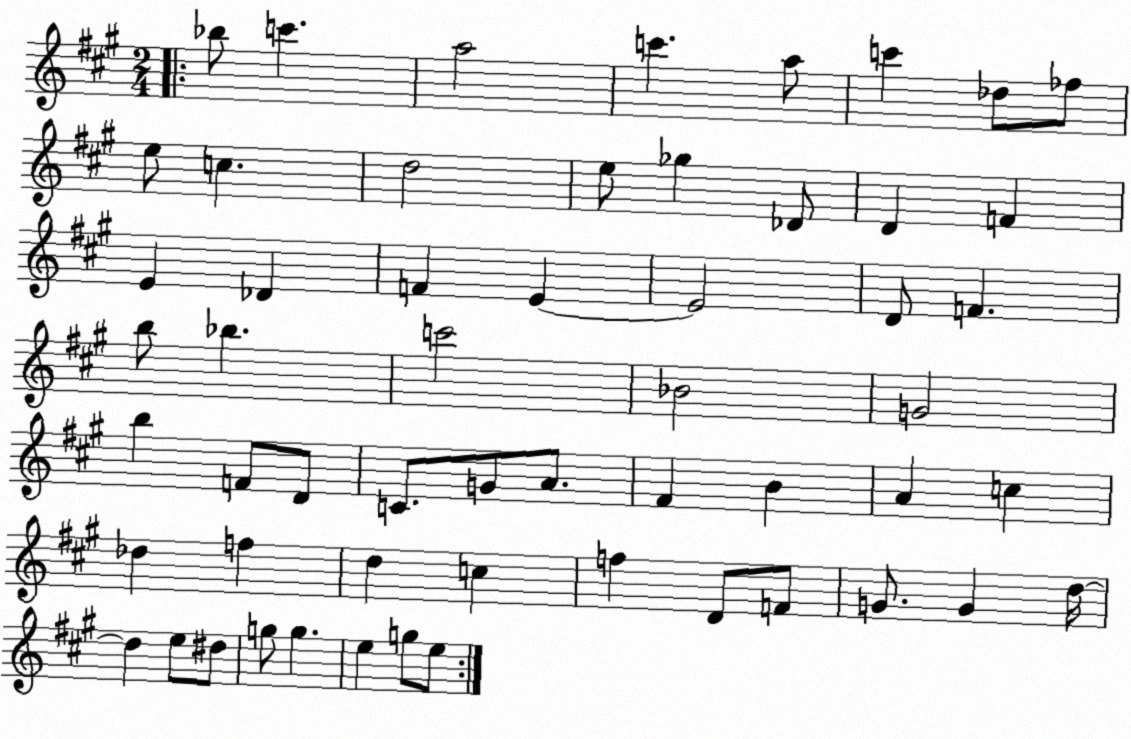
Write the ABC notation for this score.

X:1
T:
M:2/4
L:1/8
K:A
|: _b =c'3 | a4 | =c'3 a | =c'2 _d _f |
e =c3 | d4 | e _g2 _D | D2 =F2 |
E2 _D2 | =F2 E2- | E4 | D =F3 |
b _b3 | =c'4 | _B4 | =G4 |
b2 =F D | =C3/2 =G A3/2 | F2 B2 | A2 =c2 |
_d2 =f2 | d2 =c2 | =f2 D =F | =G3/2 =G2 d/2- |
d2 e ^d | =g =g3 | e2 =g e :|